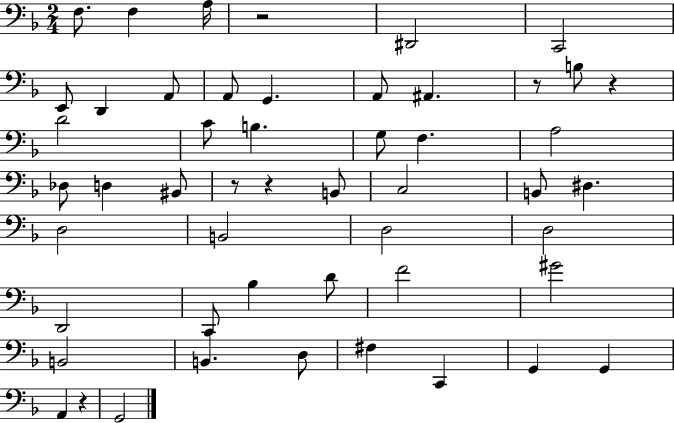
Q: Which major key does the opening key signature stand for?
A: F major